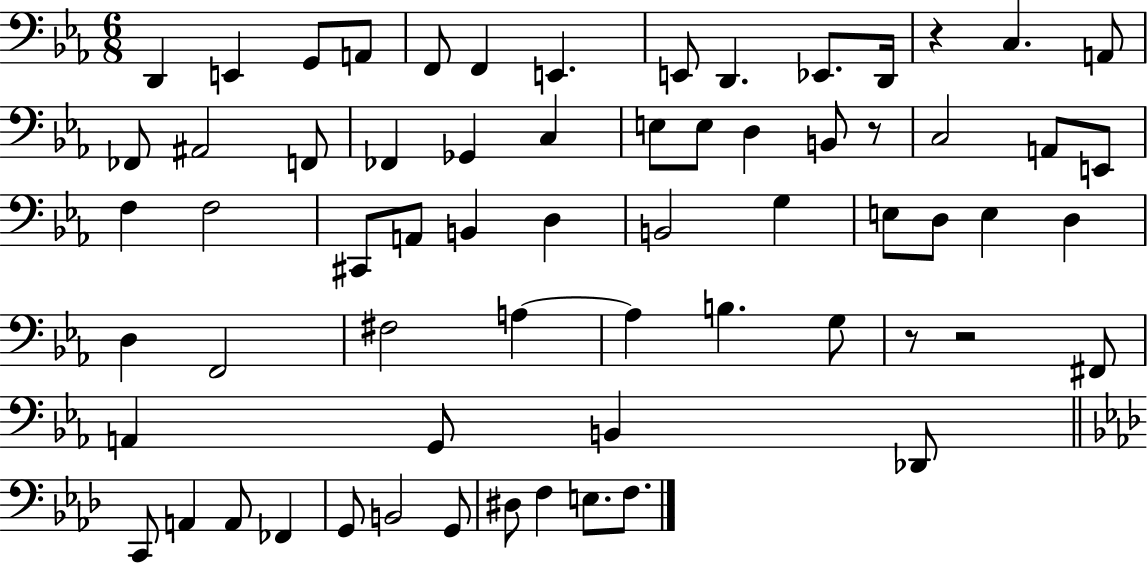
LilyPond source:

{
  \clef bass
  \numericTimeSignature
  \time 6/8
  \key ees \major
  d,4 e,4 g,8 a,8 | f,8 f,4 e,4. | e,8 d,4. ees,8. d,16 | r4 c4. a,8 | \break fes,8 ais,2 f,8 | fes,4 ges,4 c4 | e8 e8 d4 b,8 r8 | c2 a,8 e,8 | \break f4 f2 | cis,8 a,8 b,4 d4 | b,2 g4 | e8 d8 e4 d4 | \break d4 f,2 | fis2 a4~ | a4 b4. g8 | r8 r2 fis,8 | \break a,4 g,8 b,4 des,8 | \bar "||" \break \key f \minor c,8 a,4 a,8 fes,4 | g,8 b,2 g,8 | dis8 f4 e8. f8. | \bar "|."
}